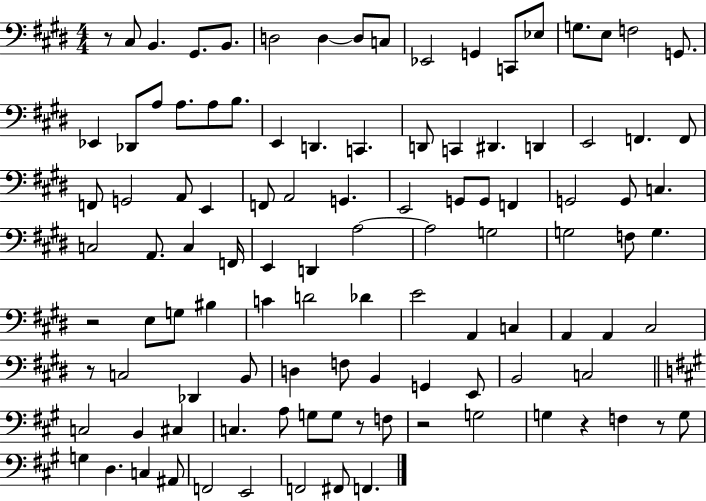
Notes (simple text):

R/e C#3/e B2/q. G#2/e. B2/e. D3/h D3/q D3/e C3/e Eb2/h G2/q C2/e Eb3/e G3/e. E3/e F3/h G2/e. Eb2/q Db2/e A3/e A3/e. A3/e B3/e. E2/q D2/q. C2/q. D2/e C2/q D#2/q. D2/q E2/h F2/q. F2/e F2/e G2/h A2/e E2/q F2/e A2/h G2/q. E2/h G2/e G2/e F2/q G2/h G2/e C3/q. C3/h A2/e. C3/q F2/s E2/q D2/q A3/h A3/h G3/h G3/h F3/e G3/q. R/h E3/e G3/e B#3/q C4/q D4/h Db4/q E4/h A2/q C3/q A2/q A2/q C#3/h R/e C3/h Db2/q B2/e D3/q F3/e B2/q G2/q E2/e B2/h C3/h C3/h B2/q C#3/q C3/q. A3/e G3/e G3/e R/e F3/e R/h G3/h G3/q R/q F3/q R/e G3/e G3/q D3/q. C3/q A#2/e F2/h E2/h F2/h F#2/e F2/q.